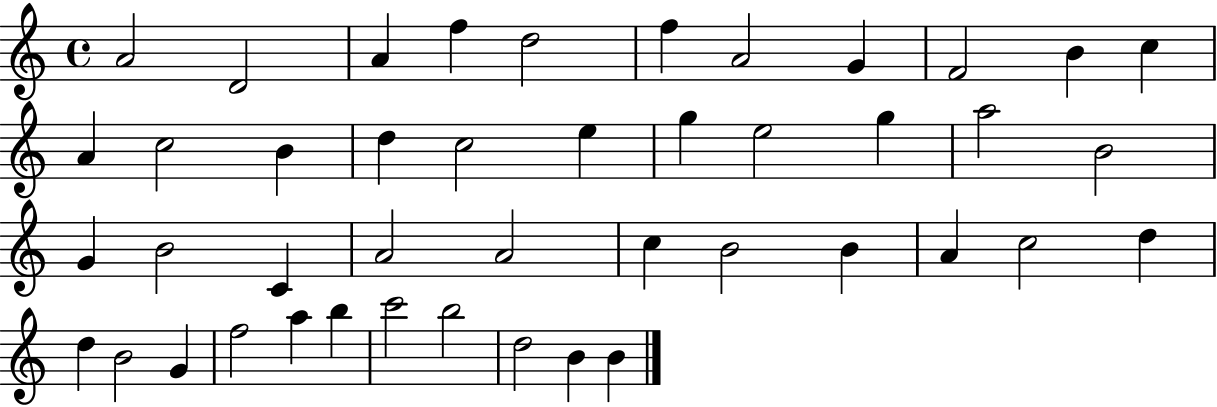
{
  \clef treble
  \time 4/4
  \defaultTimeSignature
  \key c \major
  a'2 d'2 | a'4 f''4 d''2 | f''4 a'2 g'4 | f'2 b'4 c''4 | \break a'4 c''2 b'4 | d''4 c''2 e''4 | g''4 e''2 g''4 | a''2 b'2 | \break g'4 b'2 c'4 | a'2 a'2 | c''4 b'2 b'4 | a'4 c''2 d''4 | \break d''4 b'2 g'4 | f''2 a''4 b''4 | c'''2 b''2 | d''2 b'4 b'4 | \break \bar "|."
}